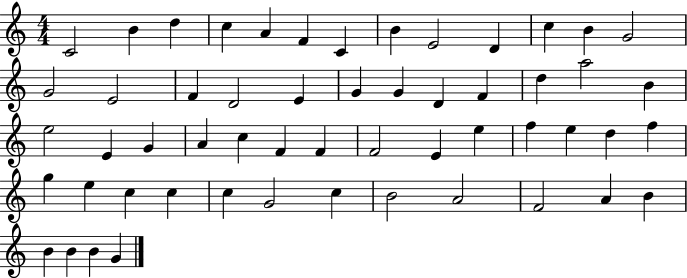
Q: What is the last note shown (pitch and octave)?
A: G4